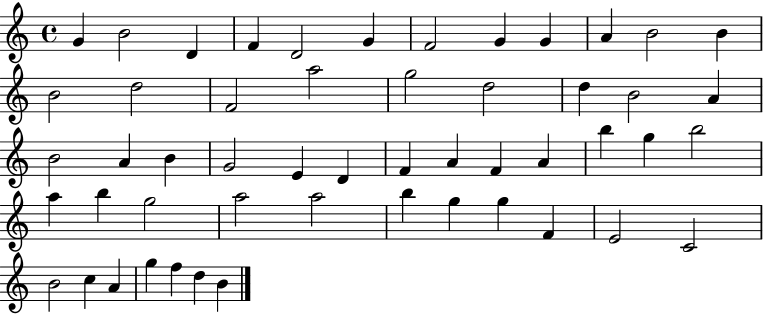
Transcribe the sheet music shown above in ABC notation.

X:1
T:
M:C
L:1/8
K:C
G2 B4 D2 | F2 D4 G2 | F4 G2 G2 | A2 B4 B2 |
B4 d4 | F4 a4 | g4 d4 | d2 B4 A2 |
B4 A2 B2 | G4 E2 D2 | F2 A2 F2 A2 | b2 g2 b4 |
a2 b2 g4 | a4 a4 | b2 g2 g2 F2 | E4 C4 |
B4 c2 A2 | g2 f2 d2 B2 |]